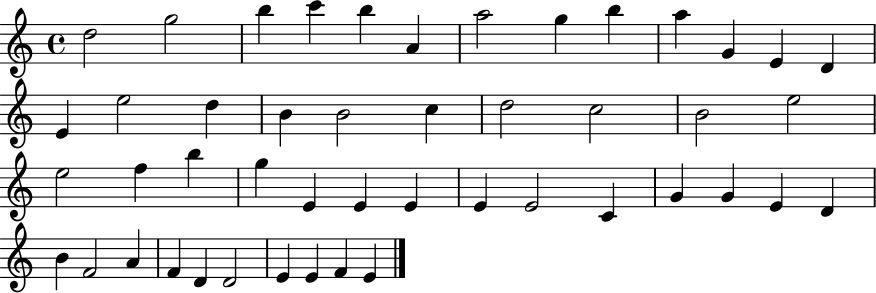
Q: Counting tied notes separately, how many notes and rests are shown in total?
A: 47